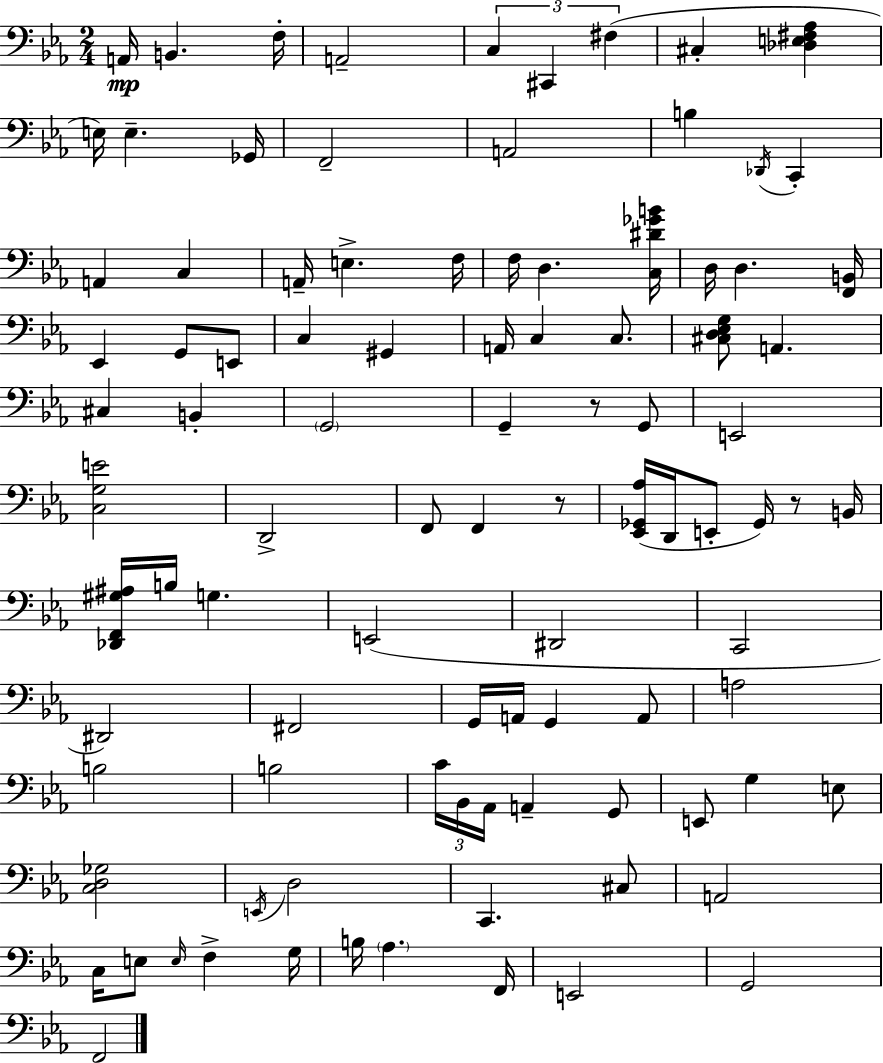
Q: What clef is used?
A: bass